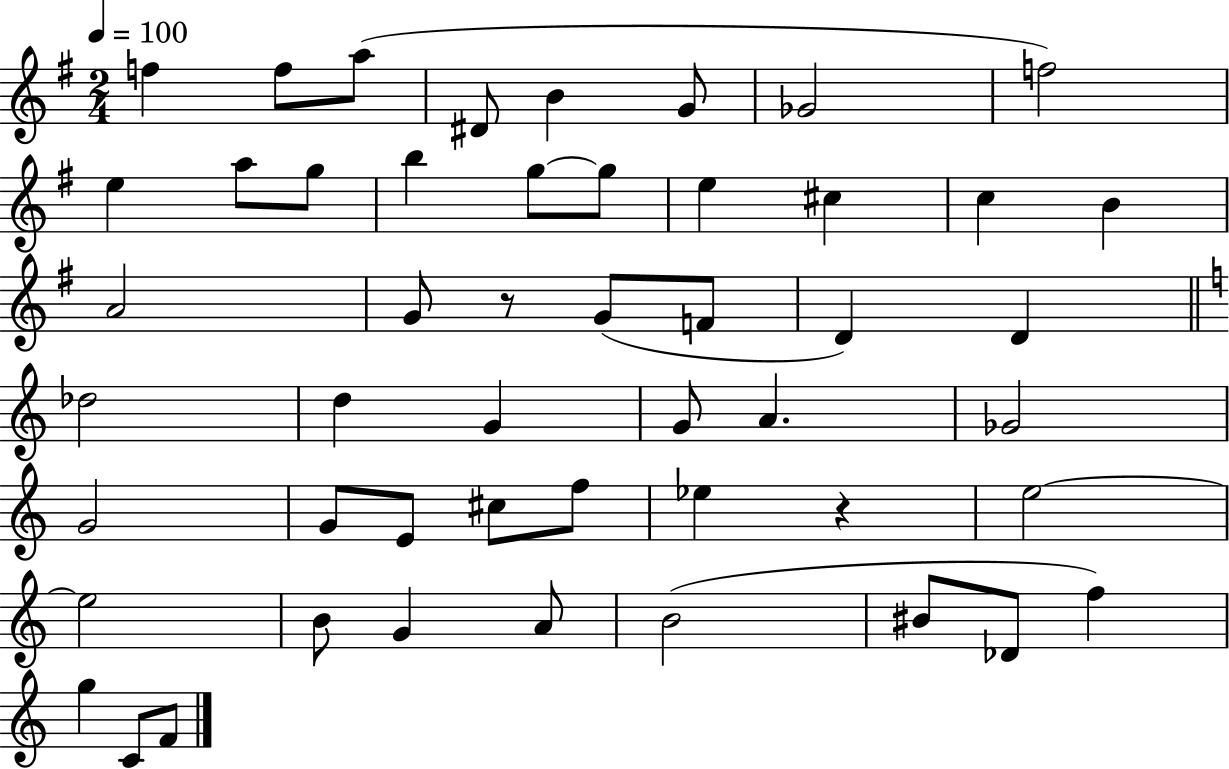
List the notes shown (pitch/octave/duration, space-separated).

F5/q F5/e A5/e D#4/e B4/q G4/e Gb4/h F5/h E5/q A5/e G5/e B5/q G5/e G5/e E5/q C#5/q C5/q B4/q A4/h G4/e R/e G4/e F4/e D4/q D4/q Db5/h D5/q G4/q G4/e A4/q. Gb4/h G4/h G4/e E4/e C#5/e F5/e Eb5/q R/q E5/h E5/h B4/e G4/q A4/e B4/h B#4/e Db4/e F5/q G5/q C4/e F4/e